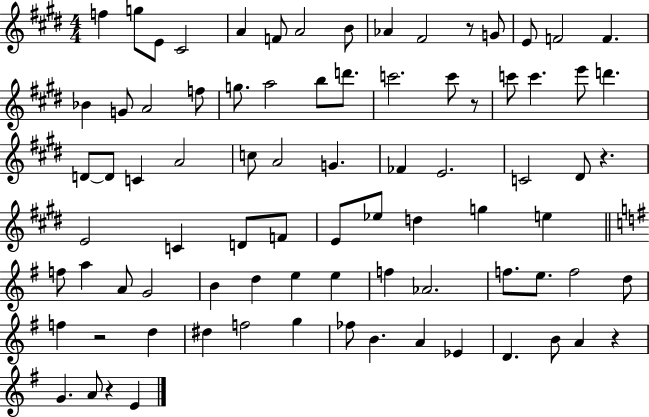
F5/q G5/e E4/e C#4/h A4/q F4/e A4/h B4/e Ab4/q F#4/h R/e G4/e E4/e F4/h F4/q. Bb4/q G4/e A4/h F5/e G5/e. A5/h B5/e D6/e. C6/h. C6/e R/e C6/e C6/q. E6/e D6/q. D4/e D4/e C4/q A4/h C5/e A4/h G4/q. Fb4/q E4/h. C4/h D#4/e R/q. E4/h C4/q D4/e F4/e E4/e Eb5/e D5/q G5/q E5/q F5/e A5/q A4/e G4/h B4/q D5/q E5/q E5/q F5/q Ab4/h. F5/e. E5/e. F5/h D5/e F5/q R/h D5/q D#5/q F5/h G5/q Fb5/e B4/q. A4/q Eb4/q D4/q. B4/e A4/q R/q G4/q. A4/e R/q E4/q